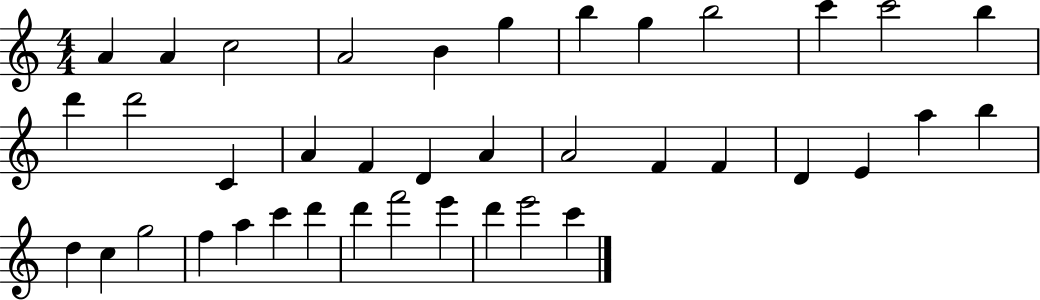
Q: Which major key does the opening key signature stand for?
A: C major